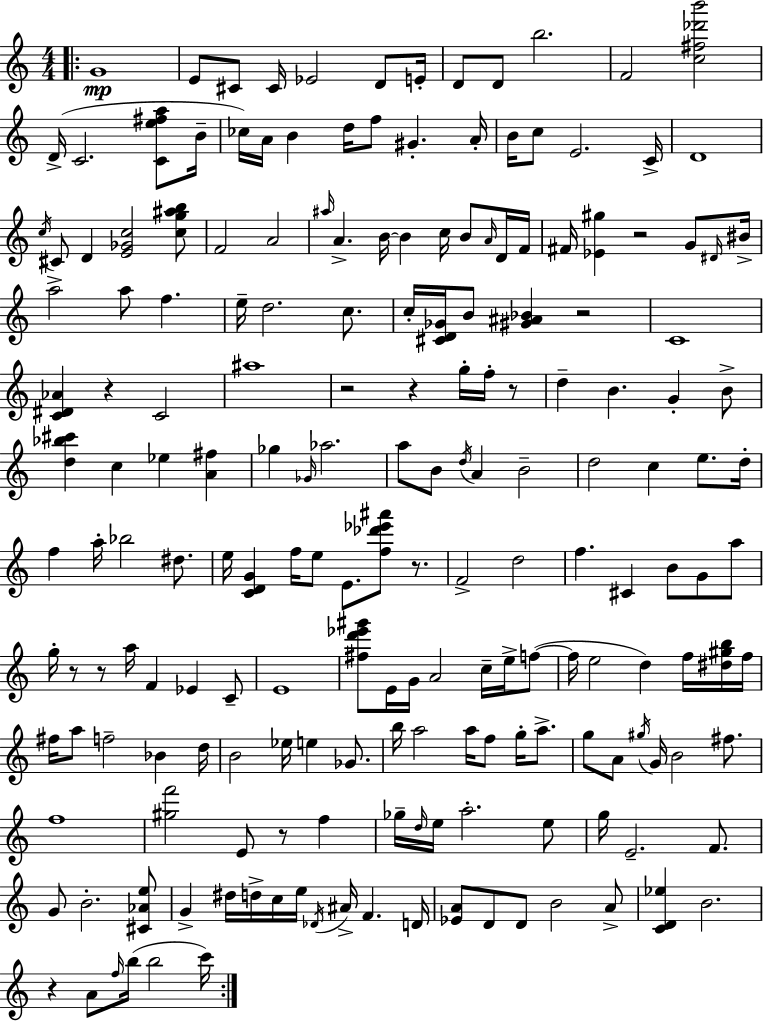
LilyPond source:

{
  \clef treble
  \numericTimeSignature
  \time 4/4
  \key a \minor
  \repeat volta 2 { \bar ".|:" g'1\mp | e'8 cis'8 cis'16 ees'2 d'8 e'16-. | d'8 d'8 b''2. | f'2 <c'' fis'' des''' b'''>2 | \break d'16->( c'2. <c' e'' fis'' a''>8 b'16-- | ces''16) a'16 b'4 d''16 f''8 gis'4.-. a'16-. | b'16 c''8 e'2. c'16-> | d'1 | \break \acciaccatura { c''16 } cis'8 d'4 <e' ges' c''>2 <c'' g'' ais'' b''>8 | f'2 a'2 | \grace { ais''16 } a'4.-> b'16~ b'4 c''16 b'8 \grace { a'16 } d'16 f'16 | fis'16 <ees' gis''>4 r2 g'8 \grace { dis'16 } bis'16-> | \break a''2-> a''8 f''4. | e''16-- d''2. c''8. | c''16-. <cis' d' ges'>16 b'8 <gis' ais' bes'>4 r2 | c'1 | \break <c' dis' aes'>4 r4 c'2 | ais''1 | r2 r4 g''16-. f''16-. r8 | d''4-- b'4. g'4-. b'8-> | \break <d'' bes'' cis'''>4 c''4 ees''4 <a' fis''>4 | ges''4 \grace { ges'16 } aes''2. | a''8 b'8 \acciaccatura { d''16 } a'4 b'2-- | d''2 c''4 e''8. d''16-. | \break f''4 a''16-. bes''2 dis''8. | e''16 <c' d' g'>4 f''16 e''8 e'8. <f'' des''' ees''' ais'''>8 r8. | f'2-> d''2 | f''4. cis'4 b'8 g'8 a''8 | \break g''16-. r8 r8 a''16 f'4 ees'4 c'8-- | e'1 | <fis'' d''' ees''' gis'''>8 e'16 g'16 a'2 c''16-- e''16-> f''8~( | f''16 e''2 d''4) f''16 <dis'' gis'' b''>16 f''16 | \break fis''16 a''8 f''2-- bes'4 d''16 | b'2 ees''16 e''4 ges'8. | b''16 a''2 a''16 f''8 g''16-. a''8.-> | g''8 a'8 \acciaccatura { gis''16 } g'16 b'2 fis''8. | \break f''1 | <gis'' f'''>2 e'8 r8 f''4 | ges''16-- \grace { d''16 } e''16 a''2.-. e''8 | g''16 e'2.-- f'8. | \break g'8 b'2.-. <cis' aes' e''>8 | g'4-> dis''16 d''16-> c''16 e''16 \acciaccatura { des'16 } ais'16-> f'4. d'16 | <ees' a'>8 d'8 d'8 b'2 a'8-> | <c' d' ees''>4 b'2. | \break r4 a'8 \grace { f''16 }( b''16 b''2 c'''16) | }
}